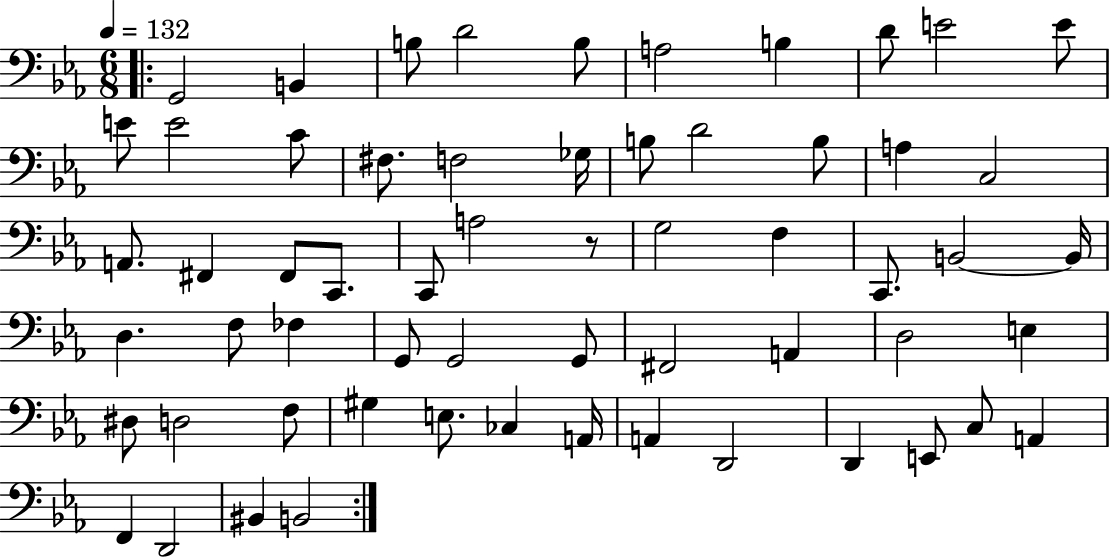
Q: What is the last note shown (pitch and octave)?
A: B2